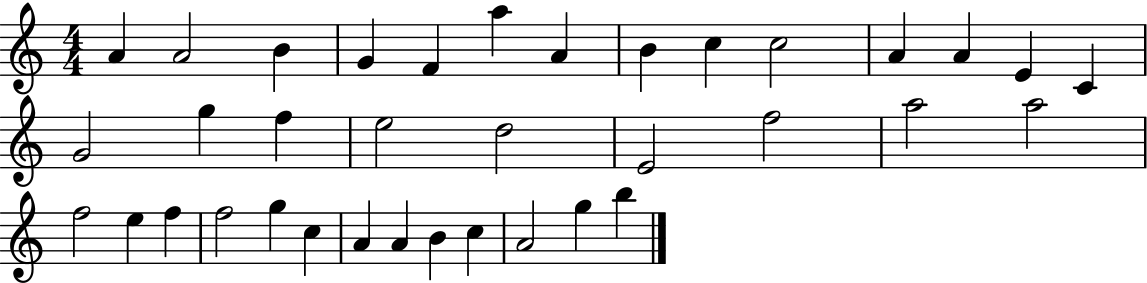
{
  \clef treble
  \numericTimeSignature
  \time 4/4
  \key c \major
  a'4 a'2 b'4 | g'4 f'4 a''4 a'4 | b'4 c''4 c''2 | a'4 a'4 e'4 c'4 | \break g'2 g''4 f''4 | e''2 d''2 | e'2 f''2 | a''2 a''2 | \break f''2 e''4 f''4 | f''2 g''4 c''4 | a'4 a'4 b'4 c''4 | a'2 g''4 b''4 | \break \bar "|."
}